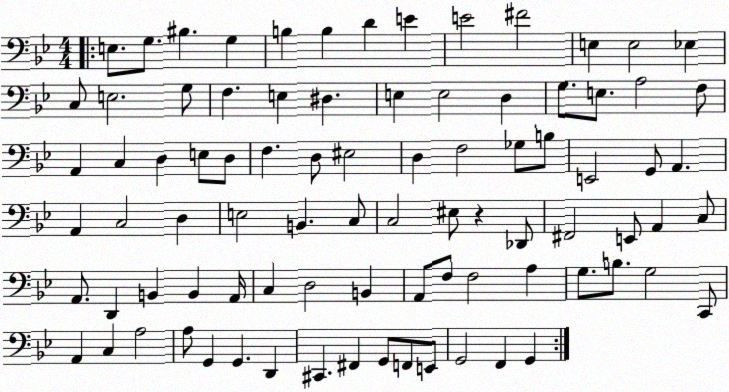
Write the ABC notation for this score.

X:1
T:
M:4/4
L:1/8
K:Bb clef=bass
|: =E,3/2 G,3/2 ^B,3 G,2 | =B,2 =B,2 D2 =E2 | =E4 ^F4 | =E,2 =E,4 _E,2 |
C, =E,6 G, | F,3 =E,2 ^D,3 | =E,2 =E,4 D,2 | G,3/2 =E,3/2 A,4 F, |
A,,2 C,2 D,2 =E, D, | F,3 D, ^E,4 | D,2 F,4 _G, =B, | =E,,4 G,, A,,3 |
A,,2 C,4 D,2 | =E,4 =B,,3 C, | C,4 ^E, z2 _D,, | ^F,,4 =E,, A,,2 C, |
A,,3/2 D,,2 =B,,2 =B,,2 A,,/2 | C,2 D,4 =B,,2 | A,, F, F,4 A,2 | G,3/2 =B,3/2 G,4 C,, |
A,,2 C,2 A,4 | A, G,,2 G,,3 D,,2 | ^C,,3 ^F,,2 G,, =F,, =E,, | G,,4 F,,2 G,,2 :|